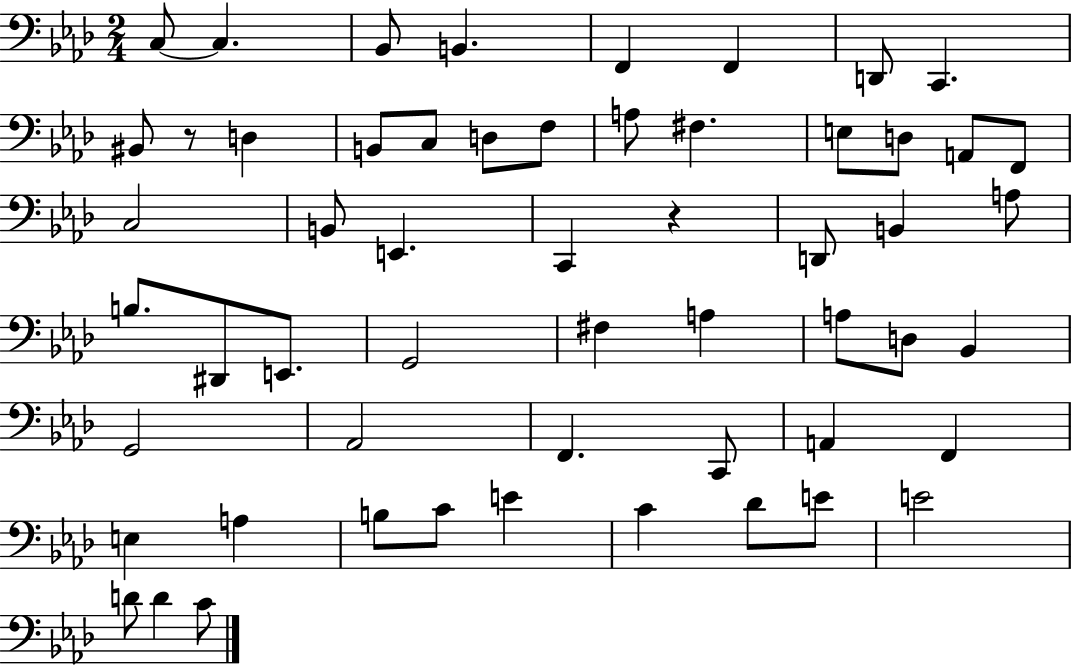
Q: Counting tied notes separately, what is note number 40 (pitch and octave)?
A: C2